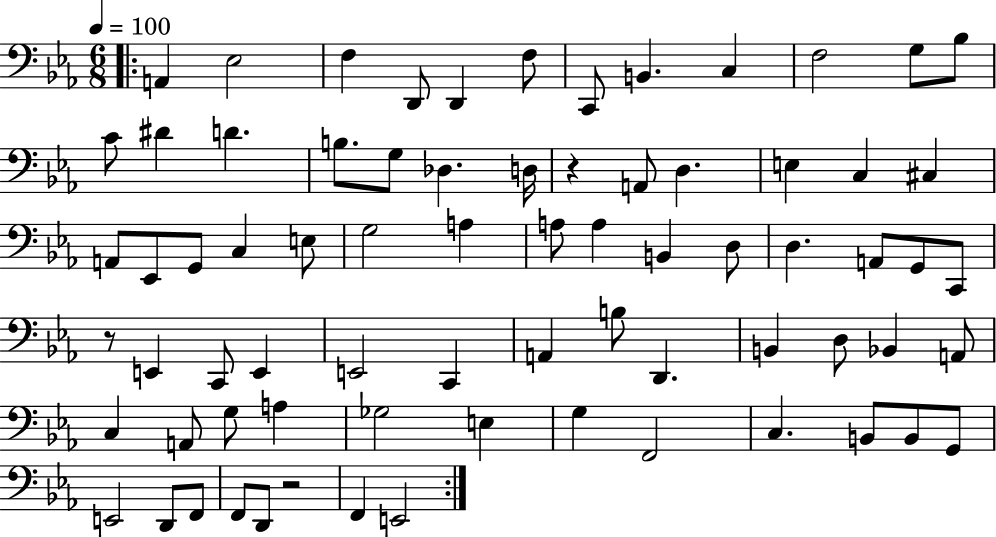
A2/q Eb3/h F3/q D2/e D2/q F3/e C2/e B2/q. C3/q F3/h G3/e Bb3/e C4/e D#4/q D4/q. B3/e. G3/e Db3/q. D3/s R/q A2/e D3/q. E3/q C3/q C#3/q A2/e Eb2/e G2/e C3/q E3/e G3/h A3/q A3/e A3/q B2/q D3/e D3/q. A2/e G2/e C2/e R/e E2/q C2/e E2/q E2/h C2/q A2/q B3/e D2/q. B2/q D3/e Bb2/q A2/e C3/q A2/e G3/e A3/q Gb3/h E3/q G3/q F2/h C3/q. B2/e B2/e G2/e E2/h D2/e F2/e F2/e D2/e R/h F2/q E2/h